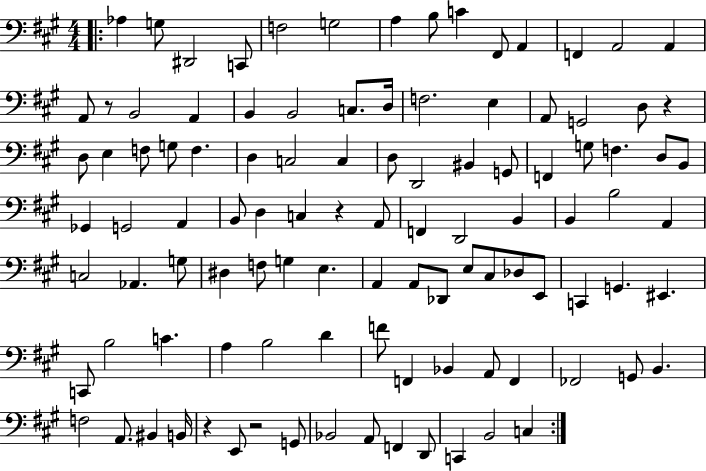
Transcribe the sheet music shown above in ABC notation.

X:1
T:
M:4/4
L:1/8
K:A clef=bass
|: _A,2 =G, ^D,,4 =C,, | =F,4 =G,4 | A,2 B, =C2 F,, A,,2 | =F,,2 A,,4 A,,2 |
A,, z B,,4 A,,2 | B,,2 B,,4 =C,3/2 D,/2 | =F,6 E,2 | A,, =G,,4 D, z2 |
D, E,2 =F, =G, =F,3 | D,2 =C,4 =C,2 | D, D,,4 ^B,,2 =G,, | =F,,2 =G, =F,3 D, B,, |
_G,,2 =G,,4 A,,2 | B,, D,2 =C,2 z2 A,, | =F,,2 D,,4 B,,2 | B,,2 B,4 A,,2 |
=C,4 _A,,3 =G, | ^D,2 =F, =G,2 E,3 | A,,2 A,, _D,, E, C, _D, E,, | =C,,2 =G,,3 ^E,,3 |
=C,, B,4 =C3 | A,2 B,4 D2 | =F =F,,2 _B,,2 A,, =F,,2 | _F,,4 =G,, B,,3 |
=F,4 A,,3/2 ^B,,2 =B,,/2 | z2 E,, z4 =G,, | _B,,4 A,, =F,,2 D,, | =C,,2 B,,4 =C,2 :|